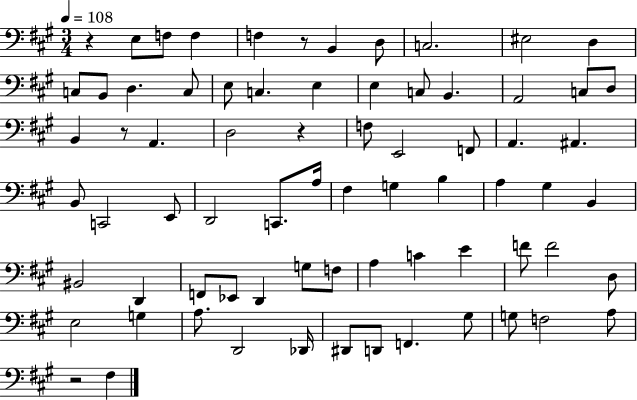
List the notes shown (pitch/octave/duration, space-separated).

R/q E3/e F3/e F3/q F3/q R/e B2/q D3/e C3/h. E#3/h D3/q C3/e B2/e D3/q. C3/e E3/e C3/q. E3/q E3/q C3/e B2/q. A2/h C3/e D3/e B2/q R/e A2/q. D3/h R/q F3/e E2/h F2/e A2/q. A#2/q. B2/e C2/h E2/e D2/h C2/e. A3/s F#3/q G3/q B3/q A3/q G#3/q B2/q B#2/h D2/q F2/e Eb2/e D2/q G3/e F3/e A3/q C4/q E4/q F4/e F4/h D3/e E3/h G3/q A3/e. D2/h Db2/s D#2/e D2/e F2/q. G#3/e G3/e F3/h A3/e R/h F#3/q